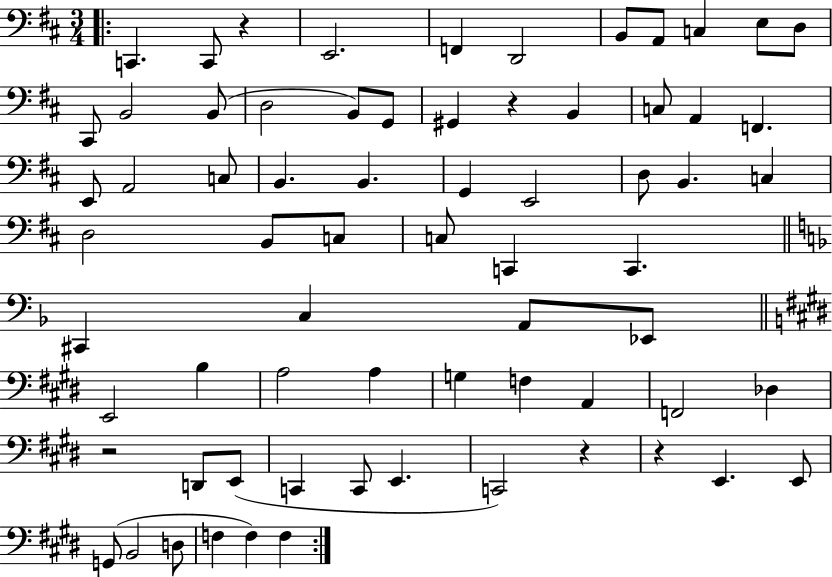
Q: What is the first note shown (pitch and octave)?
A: C2